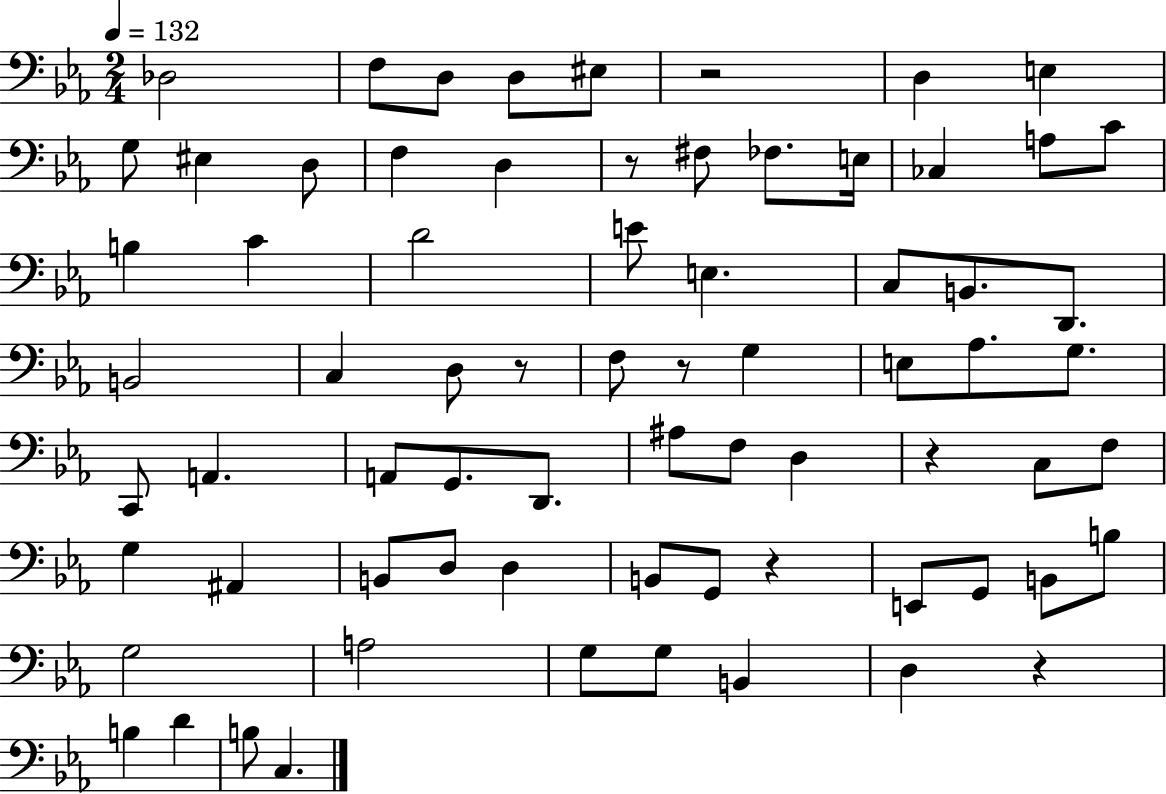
{
  \clef bass
  \numericTimeSignature
  \time 2/4
  \key ees \major
  \tempo 4 = 132
  des2 | f8 d8 d8 eis8 | r2 | d4 e4 | \break g8 eis4 d8 | f4 d4 | r8 fis8 fes8. e16 | ces4 a8 c'8 | \break b4 c'4 | d'2 | e'8 e4. | c8 b,8. d,8. | \break b,2 | c4 d8 r8 | f8 r8 g4 | e8 aes8. g8. | \break c,8 a,4. | a,8 g,8. d,8. | ais8 f8 d4 | r4 c8 f8 | \break g4 ais,4 | b,8 d8 d4 | b,8 g,8 r4 | e,8 g,8 b,8 b8 | \break g2 | a2 | g8 g8 b,4 | d4 r4 | \break b4 d'4 | b8 c4. | \bar "|."
}